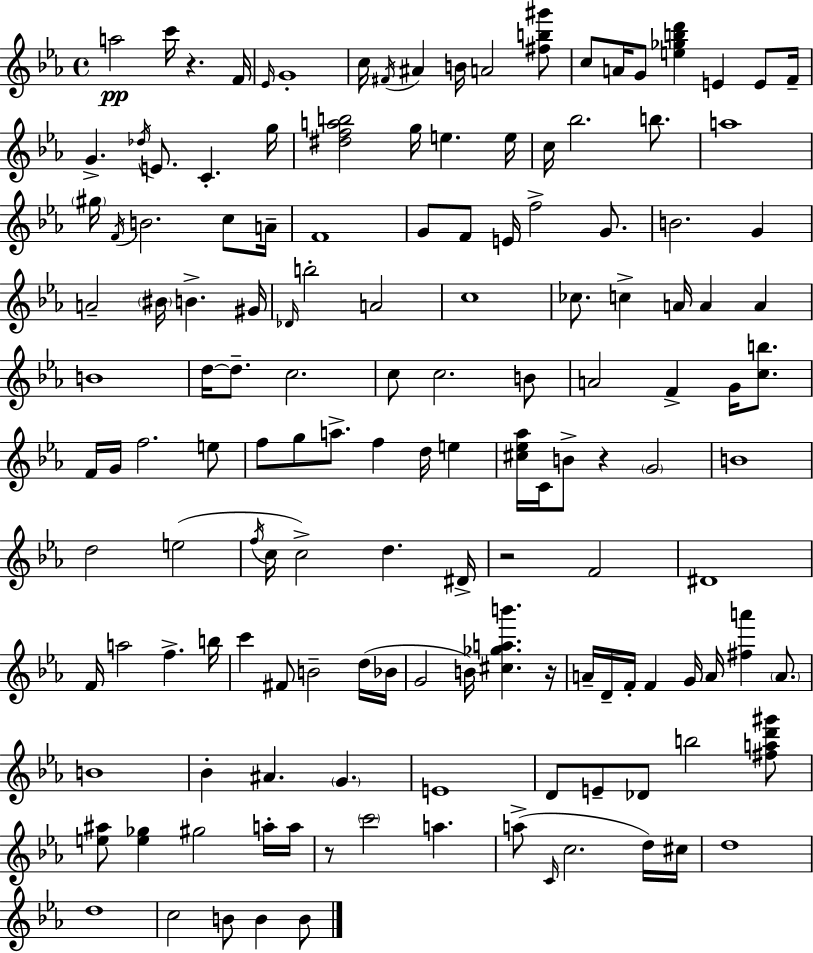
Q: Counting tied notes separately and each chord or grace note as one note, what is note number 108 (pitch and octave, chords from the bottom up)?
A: F4